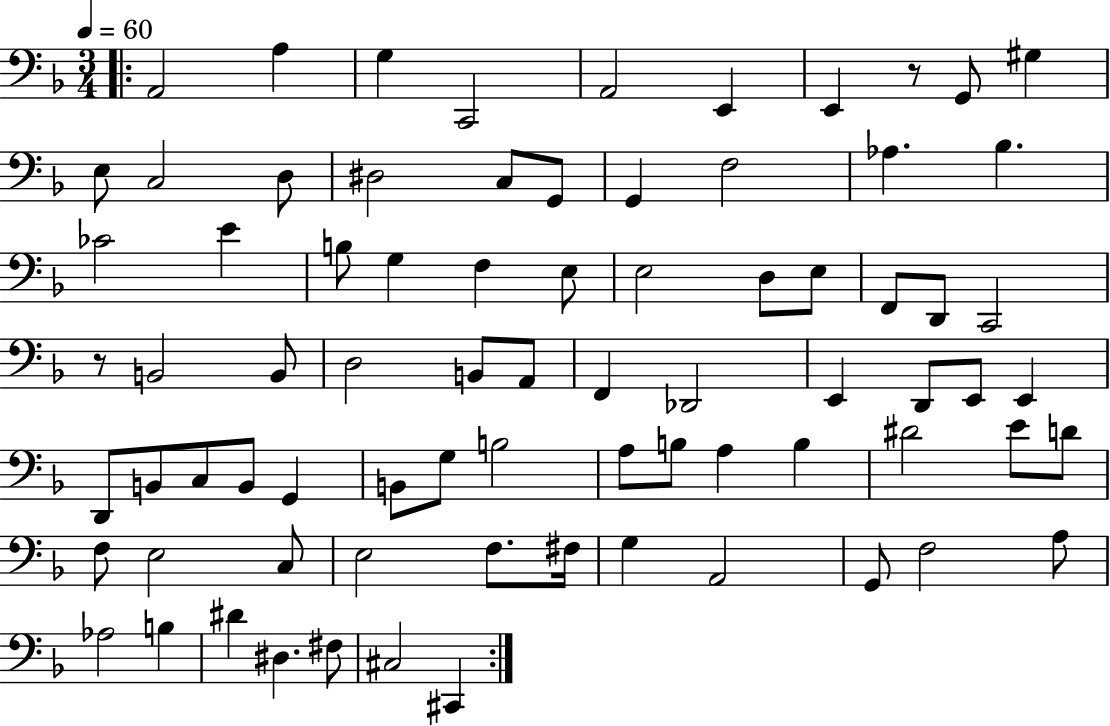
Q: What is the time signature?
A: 3/4